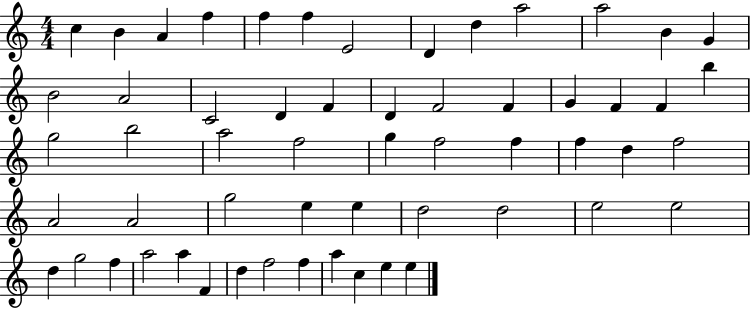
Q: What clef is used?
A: treble